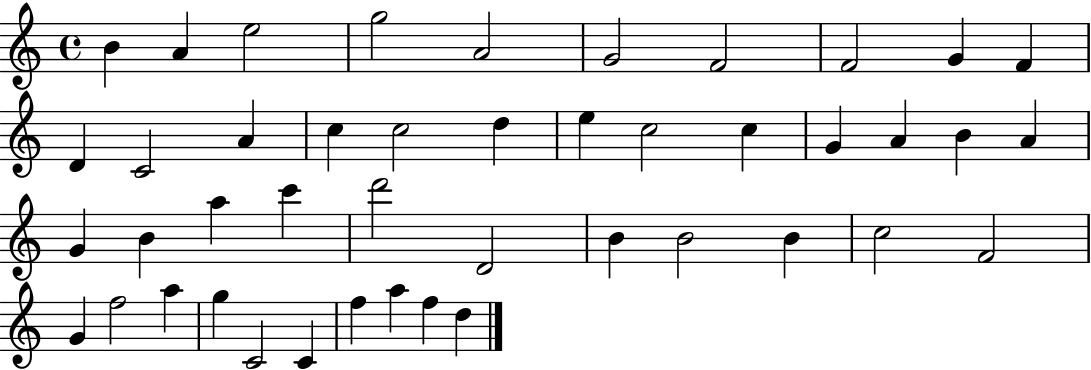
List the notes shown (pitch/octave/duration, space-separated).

B4/q A4/q E5/h G5/h A4/h G4/h F4/h F4/h G4/q F4/q D4/q C4/h A4/q C5/q C5/h D5/q E5/q C5/h C5/q G4/q A4/q B4/q A4/q G4/q B4/q A5/q C6/q D6/h D4/h B4/q B4/h B4/q C5/h F4/h G4/q F5/h A5/q G5/q C4/h C4/q F5/q A5/q F5/q D5/q